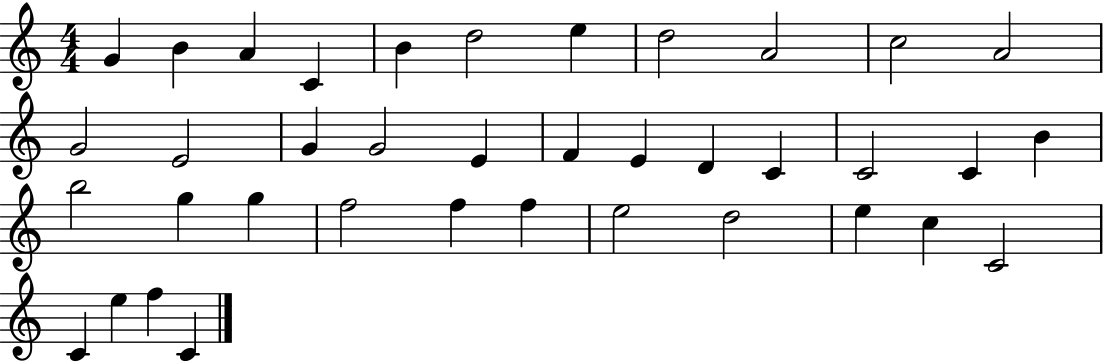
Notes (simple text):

G4/q B4/q A4/q C4/q B4/q D5/h E5/q D5/h A4/h C5/h A4/h G4/h E4/h G4/q G4/h E4/q F4/q E4/q D4/q C4/q C4/h C4/q B4/q B5/h G5/q G5/q F5/h F5/q F5/q E5/h D5/h E5/q C5/q C4/h C4/q E5/q F5/q C4/q